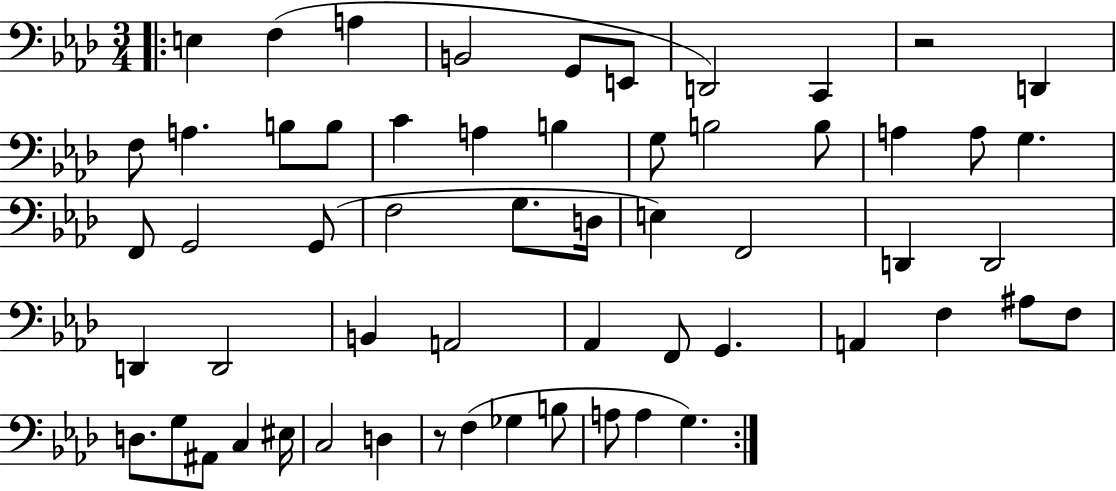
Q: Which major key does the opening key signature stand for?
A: Ab major